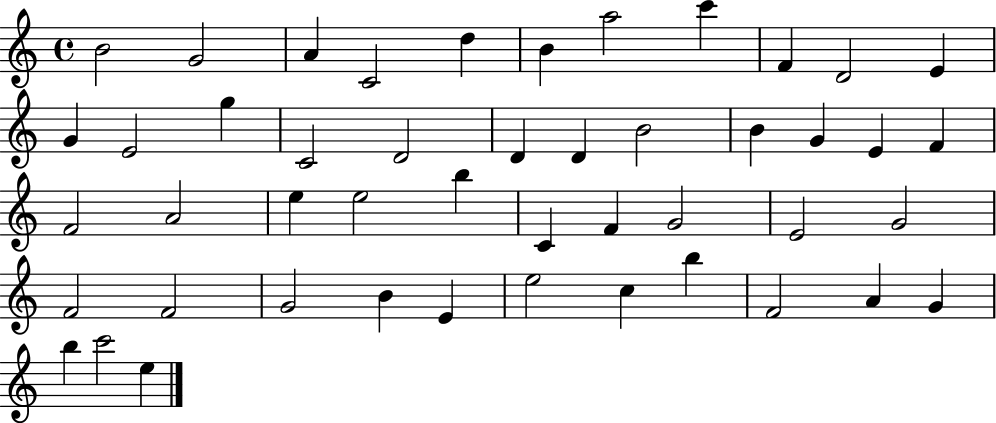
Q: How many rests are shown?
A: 0